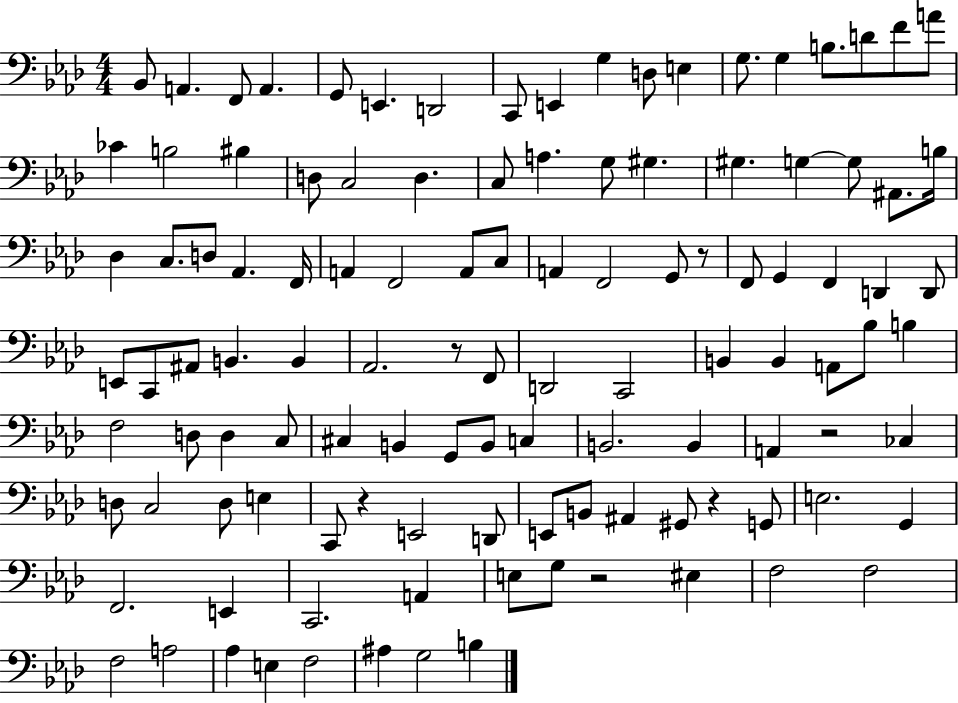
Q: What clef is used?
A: bass